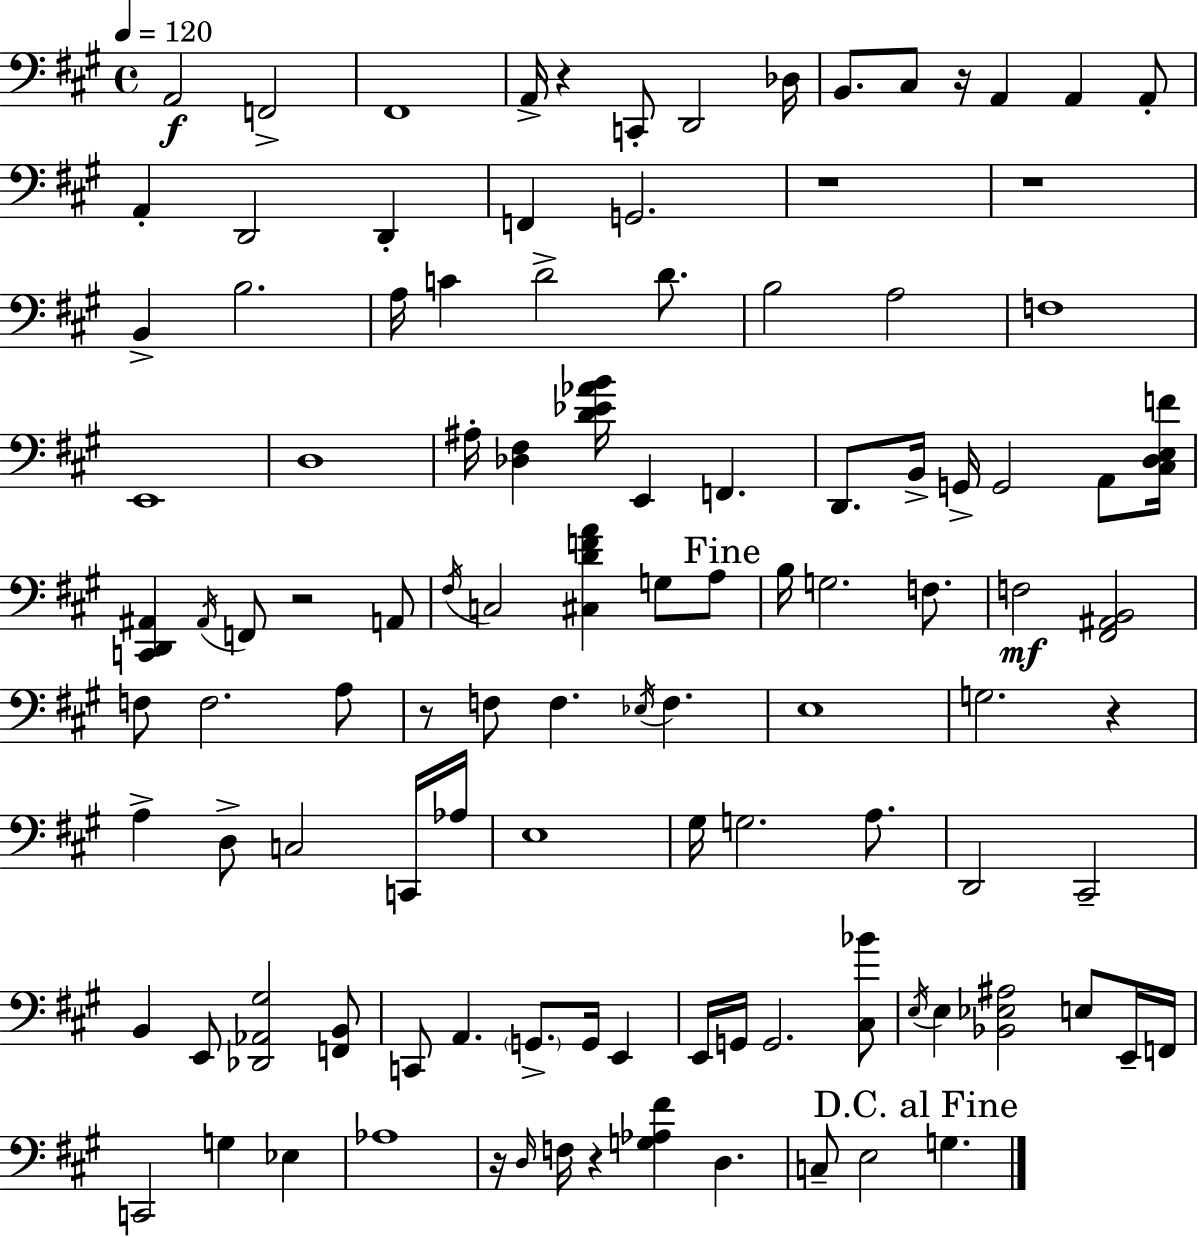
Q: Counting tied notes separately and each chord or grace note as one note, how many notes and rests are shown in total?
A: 112